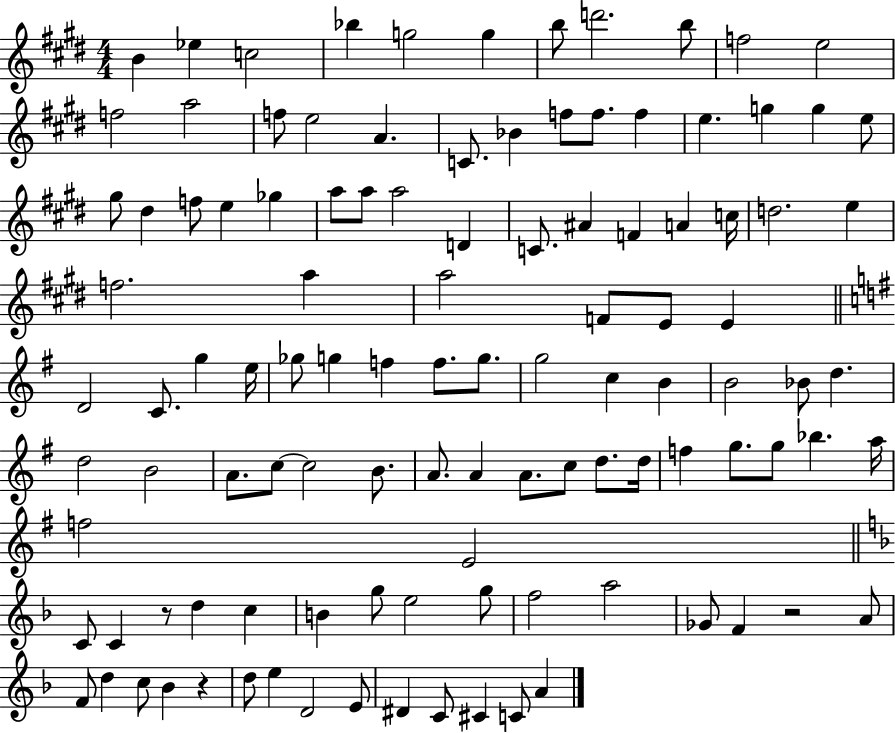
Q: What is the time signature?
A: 4/4